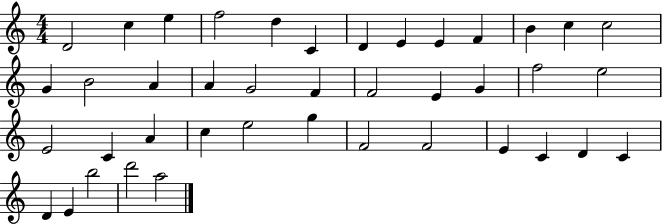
X:1
T:
M:4/4
L:1/8
K:C
D4 c2 e2 | f4 d2 C2 | D2 E2 E2 F2 | B2 c2 c4 |
G2 B4 A2 | A2 G4 F2 | F4 E2 G2 | f4 e4 |
E4 C2 A2 | c2 e4 g2 | F4 F4 | E2 C2 D2 C2 |
D2 E2 b4 | d'4 a4 |]